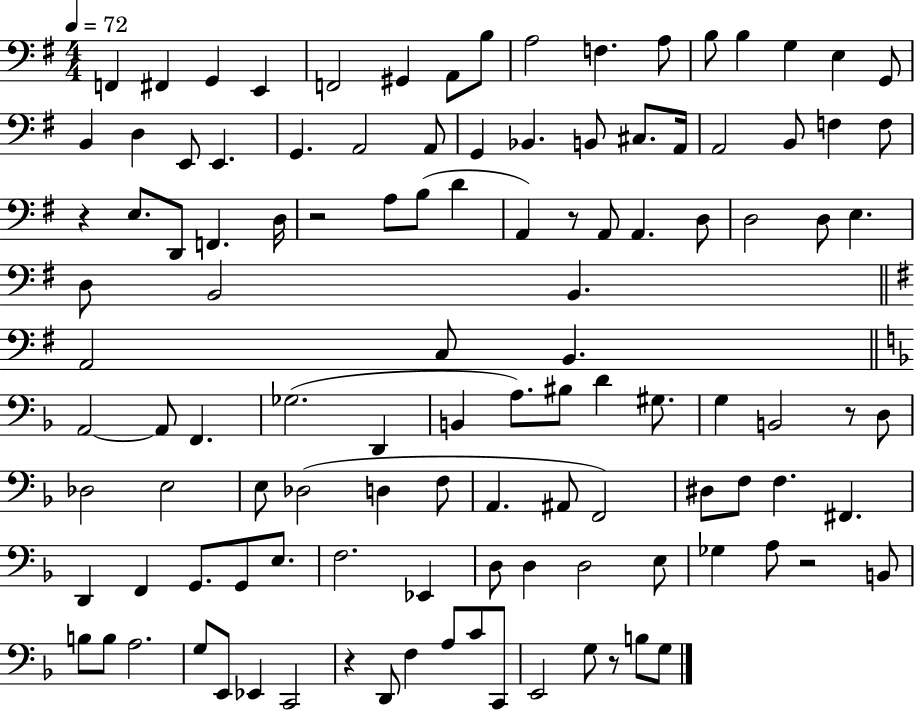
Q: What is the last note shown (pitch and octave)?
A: G3